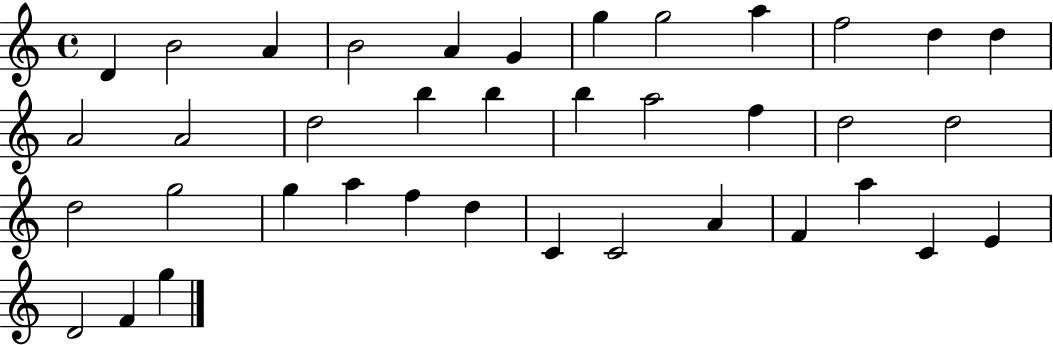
D4/q B4/h A4/q B4/h A4/q G4/q G5/q G5/h A5/q F5/h D5/q D5/q A4/h A4/h D5/h B5/q B5/q B5/q A5/h F5/q D5/h D5/h D5/h G5/h G5/q A5/q F5/q D5/q C4/q C4/h A4/q F4/q A5/q C4/q E4/q D4/h F4/q G5/q